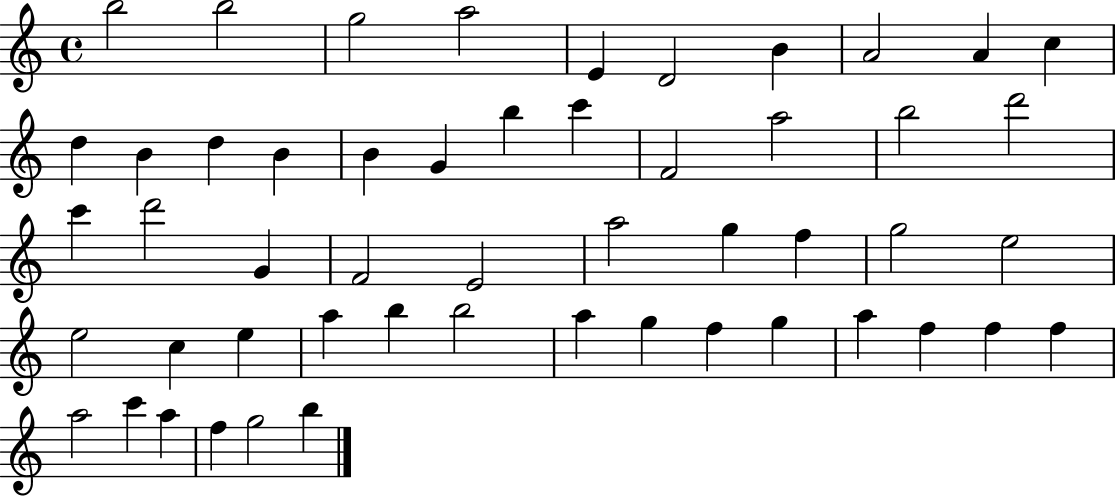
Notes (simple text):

B5/h B5/h G5/h A5/h E4/q D4/h B4/q A4/h A4/q C5/q D5/q B4/q D5/q B4/q B4/q G4/q B5/q C6/q F4/h A5/h B5/h D6/h C6/q D6/h G4/q F4/h E4/h A5/h G5/q F5/q G5/h E5/h E5/h C5/q E5/q A5/q B5/q B5/h A5/q G5/q F5/q G5/q A5/q F5/q F5/q F5/q A5/h C6/q A5/q F5/q G5/h B5/q